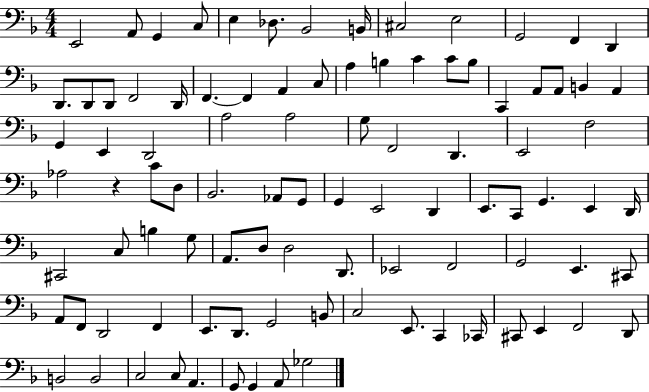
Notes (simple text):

E2/h A2/e G2/q C3/e E3/q Db3/e. Bb2/h B2/s C#3/h E3/h G2/h F2/q D2/q D2/e. D2/e D2/e F2/h D2/s F2/q. F2/q A2/q C3/e A3/q B3/q C4/q C4/e B3/e C2/q A2/e A2/e B2/q A2/q G2/q E2/q D2/h A3/h A3/h G3/e F2/h D2/q. E2/h F3/h Ab3/h R/q C4/e D3/e Bb2/h. Ab2/e G2/e G2/q E2/h D2/q E2/e. C2/e G2/q. E2/q D2/s C#2/h C3/e B3/q G3/e A2/e. D3/e D3/h D2/e. Eb2/h F2/h G2/h E2/q. C#2/e A2/e F2/e D2/h F2/q E2/e. D2/e. G2/h B2/e C3/h E2/e. C2/q Cb2/s C#2/e E2/q F2/h D2/e B2/h B2/h C3/h C3/e A2/q. G2/e G2/q A2/e Gb3/h